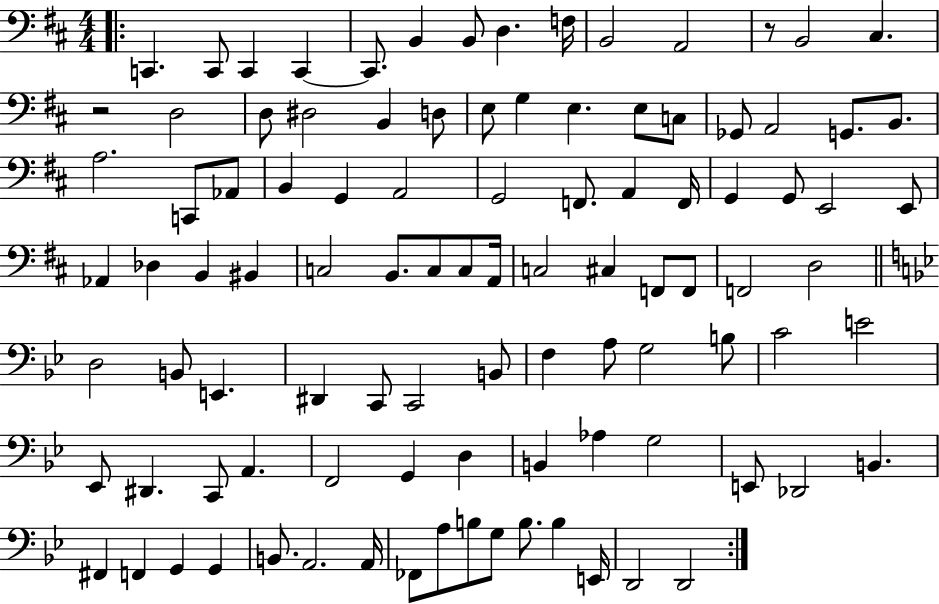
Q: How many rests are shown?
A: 2